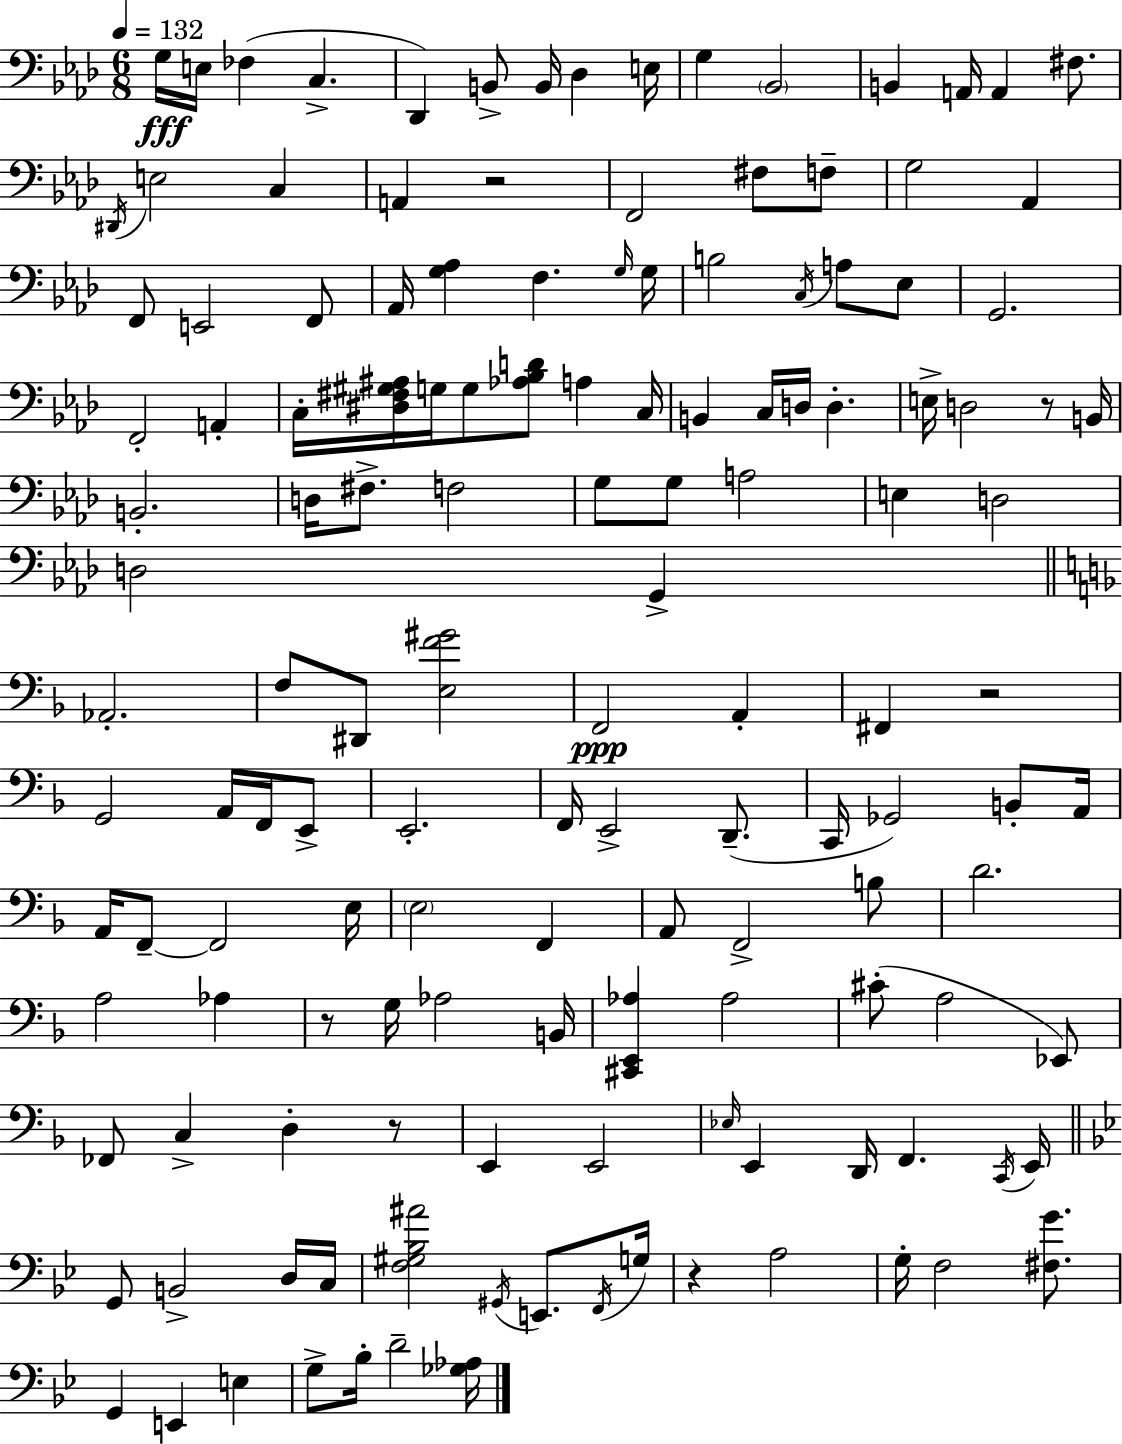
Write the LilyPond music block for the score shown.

{
  \clef bass
  \numericTimeSignature
  \time 6/8
  \key f \minor
  \tempo 4 = 132
  g16\fff e16 fes4( c4.-> | des,4) b,8-> b,16 des4 e16 | g4 \parenthesize bes,2 | b,4 a,16 a,4 fis8. | \break \acciaccatura { dis,16 } e2 c4 | a,4 r2 | f,2 fis8 f8-- | g2 aes,4 | \break f,8 e,2 f,8 | aes,16 <g aes>4 f4. \grace { g16 } g16 | b2 \acciaccatura { c16 } a8 ees8 | g,2. | \break f,2-. a,4-. | c16-. <dis fis gis ais>16 g16 g8 <aes bes d'>8 a4 c16 | b,4 c16 d16 d4.-. | e16-> d2 r8 b,16 | \break b,2.-. | d16 fis8.-> f2 | g8 g8 a2 | e4 d2 | \break d2 g,4-> | \bar "||" \break \key d \minor aes,2.-. | f8 dis,8 <e f' gis'>2 | f,2\ppp a,4-. | fis,4 r2 | \break g,2 a,16 f,16 e,8-> | e,2.-. | f,16 e,2-> d,8.--( | c,16 ges,2) b,8-. a,16 | \break a,16 f,8--~ f,2 e16 | \parenthesize e2 f,4 | a,8 f,2-> b8 | d'2. | \break a2 aes4 | r8 g16 aes2 b,16 | <cis, e, aes>4 aes2 | cis'8-.( a2 ees,8) | \break fes,8 c4-> d4-. r8 | e,4 e,2 | \grace { ees16 } e,4 d,16 f,4. \acciaccatura { c,16 } e,16 | \bar "||" \break \key bes \major g,8 b,2-> d16 c16 | <f gis bes ais'>2 \acciaccatura { gis,16 } e,8. \acciaccatura { f,16 } g16 | r4 a2 | g16-. f2 <fis g'>8. | \break g,4 e,4 e4 | g8-> bes16-. d'2-- <ges aes>16 | \bar "|."
}